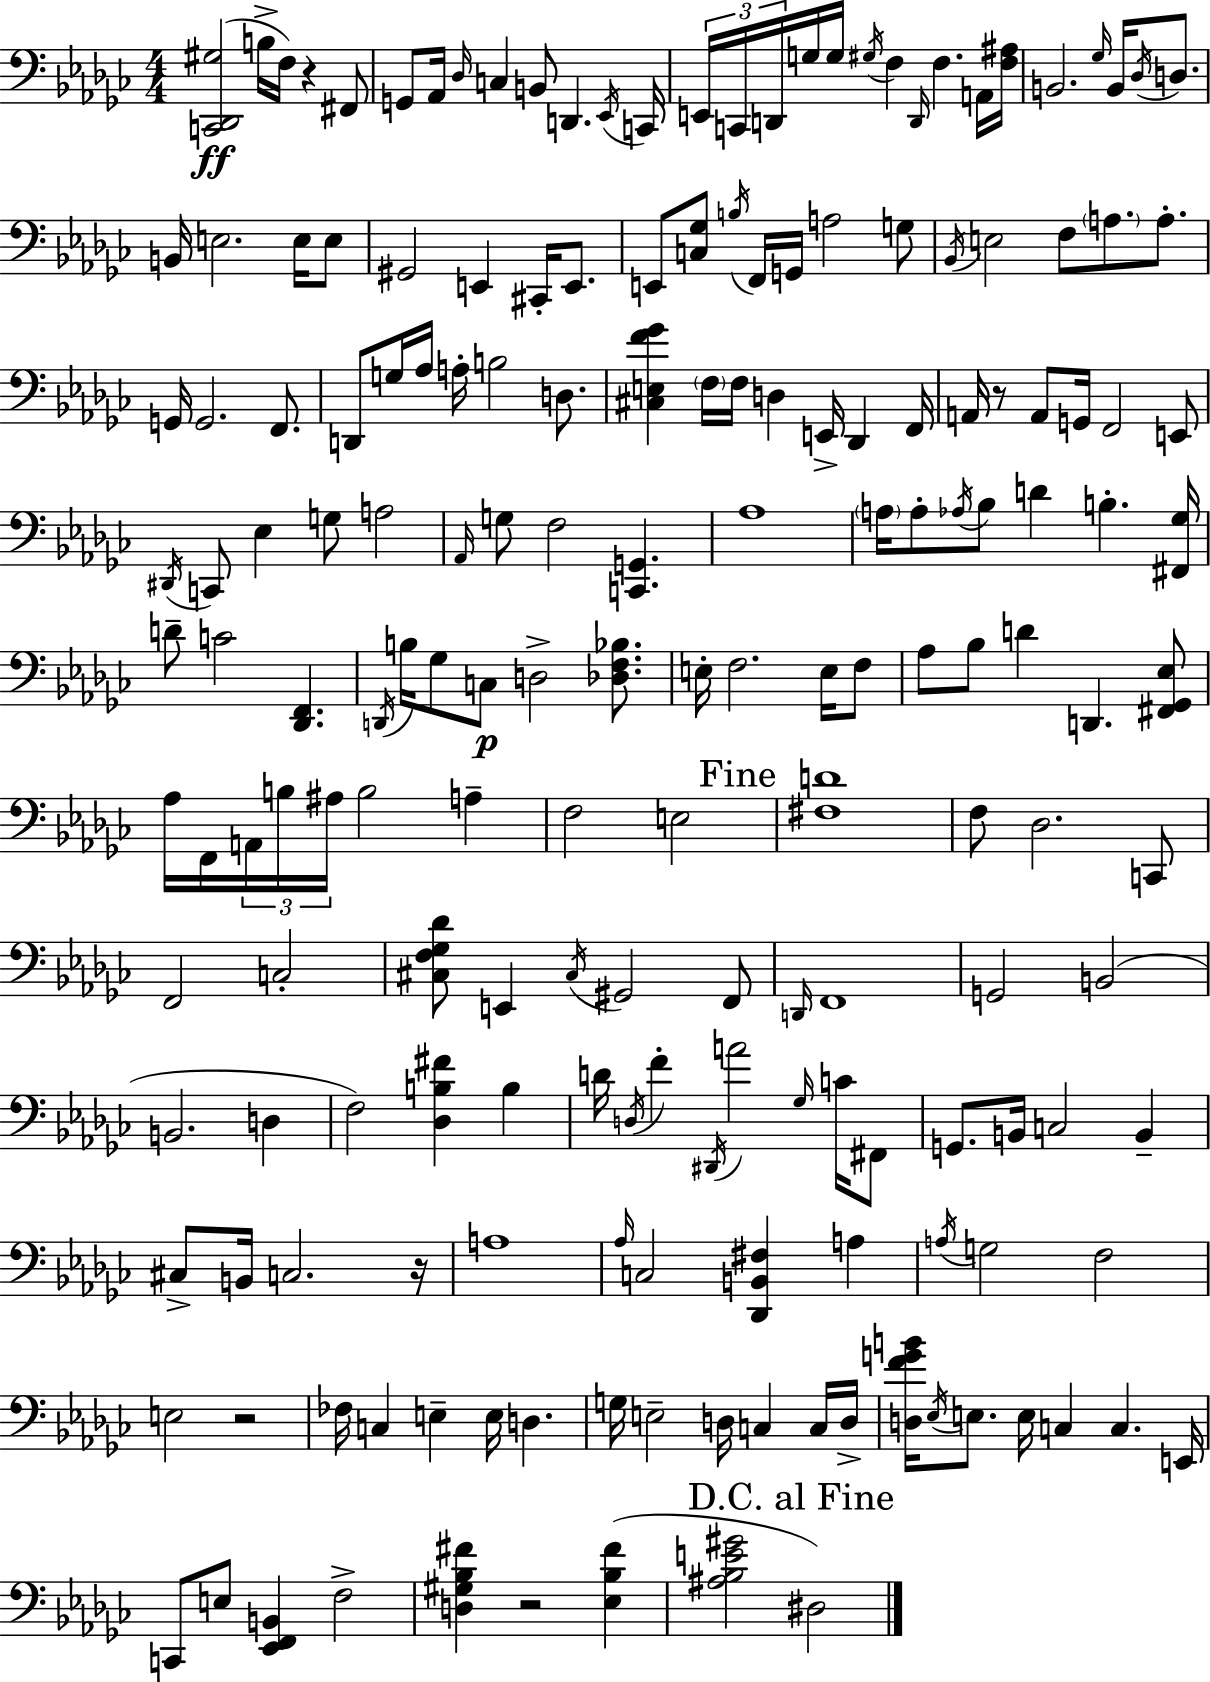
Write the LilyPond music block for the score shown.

{
  \clef bass
  \numericTimeSignature
  \time 4/4
  \key ees \minor
  <c, des, gis>2(\ff b16-> f16) r4 fis,8 | g,8 aes,16 \grace { des16 } c4 b,8 d,4. \acciaccatura { ees,16 } c,16 | \tuplet 3/2 { e,16 c,16 d,16 } g16 g16 \acciaccatura { gis16 } f4 \grace { d,16 } f4. a,16 <f ais>16 | b,2. \grace { ges16 } b,16 \acciaccatura { des16 } d8. | \break b,16 e2. e16 e8 | gis,2 e,4 cis,16-. e,8. | e,8 <c ges>8 \acciaccatura { b16 } f,16 g,16 a2 g8 | \acciaccatura { bes,16 } e2 f8 \parenthesize a8. a8.-. | \break g,16 g,2. f,8. | d,8 g16 aes16 a16-. b2 d8. | <cis e f' ges'>4 \parenthesize f16 f16 d4 e,16-> des,4 f,16 | a,16 r8 a,8 g,16 f,2 e,8 | \break \acciaccatura { dis,16 } c,8 ees4 g8 a2 | \grace { aes,16 } g8 f2 <c, g,>4. | aes1 | \parenthesize a16 a8-. \acciaccatura { aes16 } bes8 d'4 b4.-. <fis, ges>16 | \break d'8-- c'2 <des, f,>4. | \acciaccatura { d,16 } b16 ges8 c8\p d2-> <des f bes>8. | e16-. f2. e16 f8 | aes8 bes8 d'4 d,4. <fis, ges, ees>8 | \break aes16 f,16 \tuplet 3/2 { a,16 b16 ais16 } b2 a4-- | f2 e2 | \once \override Score.RehearsalMark.break-visibility = #begin-of-line-invisible \once \override Score.RehearsalMark.self-alignment-X = #RIGHT \mark "Fine" <fis d'>1 | f8 des2. c,8 | \break f,2 c2-. | <cis f ges des'>8 e,4 \acciaccatura { cis16 } gis,2 f,8 | \grace { d,16 } f,1 | g,2 b,2( | \break b,2. d4 | f2) <des b fis'>4 b4 | d'16 \acciaccatura { d16 } f'4-. \acciaccatura { dis,16 } a'2 \grace { ges16 } c'16 fis,8 | g,8. b,16 c2 b,4-- | \break cis8-> b,16 c2. r16 | a1 | \grace { aes16 } c2 <des, b, fis>4 a4 | \acciaccatura { a16 } g2 f2 | \break e2 r2 | fes16 c4 e4-- e16 d4. | g16 e2-- d16 c4 c16 d16-> | <d f' g' b'>16 \acciaccatura { ees16 } e8. e16 c4 c4. e,16 | \break c,8 e8 <ees, f, b,>4 f2-> | <d gis bes fis'>4 r2 <ees bes fis'>4( | <ais bes e' gis'>2 dis2) | \once \override Score.RehearsalMark.break-visibility = #begin-of-line-invisible \once \override Score.RehearsalMark.self-alignment-X = #RIGHT \mark "D.C. al Fine" \bar "|."
}